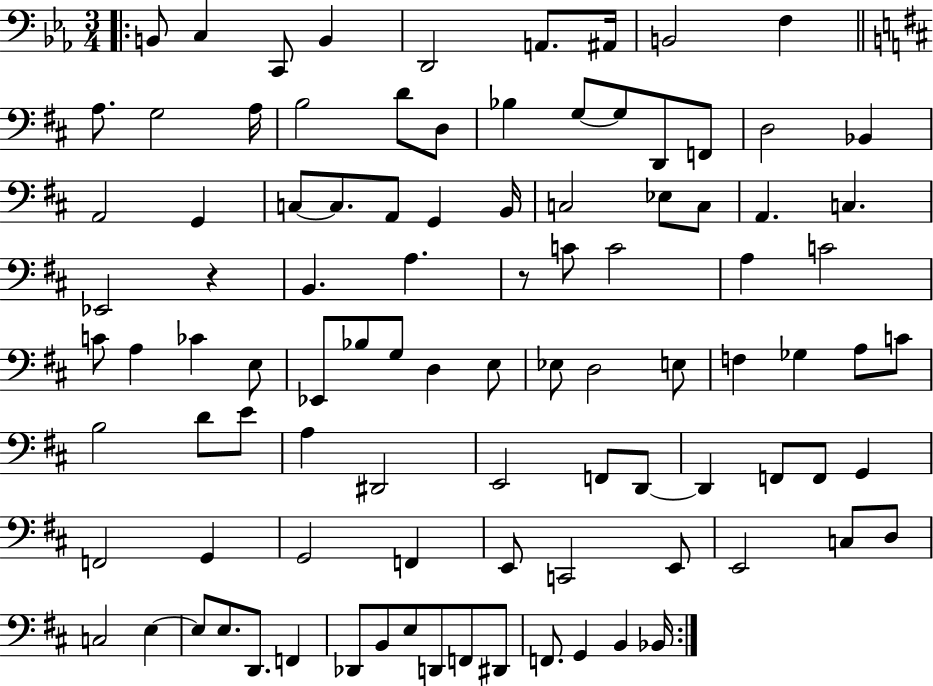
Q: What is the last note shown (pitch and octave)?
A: Bb2